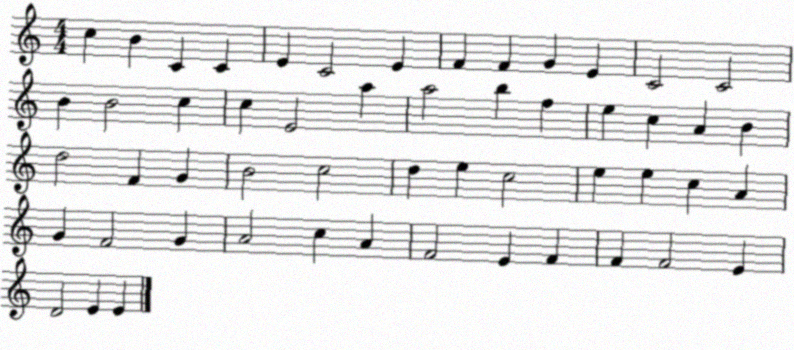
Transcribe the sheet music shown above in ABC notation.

X:1
T:
M:4/4
L:1/8
K:C
c2 B2 C2 C2 | E2 C4 E2 | F2 F2 G2 E2 | C4 C4 |
B2 B4 c2 | c2 E4 a2 | a4 b2 f2 | e2 c2 A2 B2 |
d4 F2 G2 | B4 c4 | d2 e2 c4 | e2 e2 c2 A2 |
G2 F4 G2 | A4 c2 A2 | F4 E2 F2 | F2 F4 E2 |
D4 E2 E2 |]